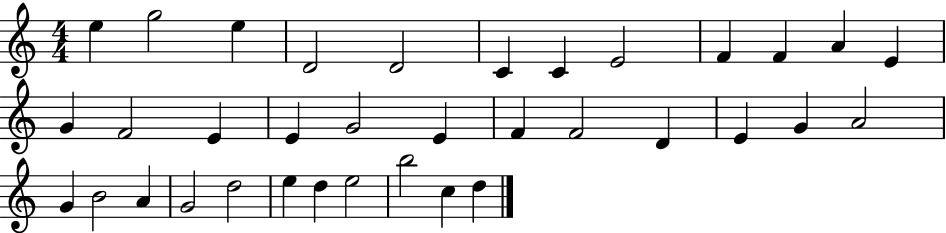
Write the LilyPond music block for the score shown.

{
  \clef treble
  \numericTimeSignature
  \time 4/4
  \key c \major
  e''4 g''2 e''4 | d'2 d'2 | c'4 c'4 e'2 | f'4 f'4 a'4 e'4 | \break g'4 f'2 e'4 | e'4 g'2 e'4 | f'4 f'2 d'4 | e'4 g'4 a'2 | \break g'4 b'2 a'4 | g'2 d''2 | e''4 d''4 e''2 | b''2 c''4 d''4 | \break \bar "|."
}